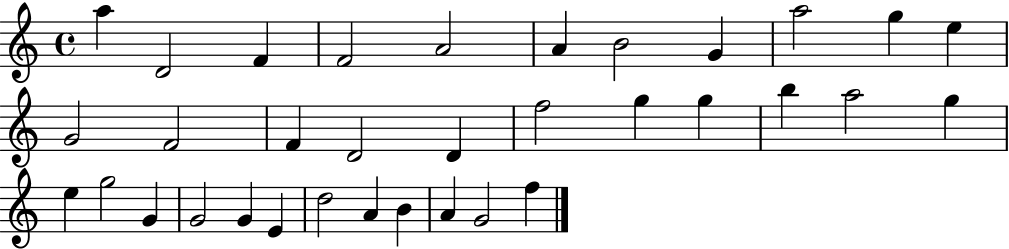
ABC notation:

X:1
T:
M:C
L:1/8
K:C
a2 D4 F2 | F4 A4 | A2 B4 G2 | a4 g2 e2 |
G4 F4 | F2 D4 D2 | f4 g2 g2 | b2 a4 g2 |
e2 g4 G2 | G4 G2 E2 | d4 A2 B2 | A2 G4 f2 |]